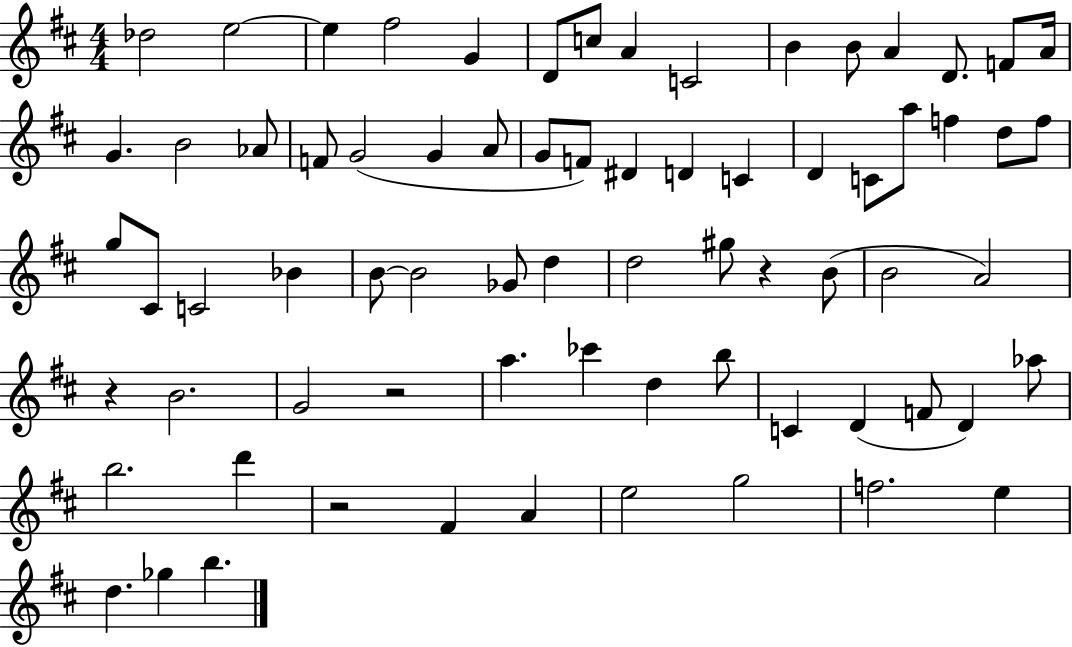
Db5/h E5/h E5/q F#5/h G4/q D4/e C5/e A4/q C4/h B4/q B4/e A4/q D4/e. F4/e A4/s G4/q. B4/h Ab4/e F4/e G4/h G4/q A4/e G4/e F4/e D#4/q D4/q C4/q D4/q C4/e A5/e F5/q D5/e F5/e G5/e C#4/e C4/h Bb4/q B4/e B4/h Gb4/e D5/q D5/h G#5/e R/q B4/e B4/h A4/h R/q B4/h. G4/h R/h A5/q. Cb6/q D5/q B5/e C4/q D4/q F4/e D4/q Ab5/e B5/h. D6/q R/h F#4/q A4/q E5/h G5/h F5/h. E5/q D5/q. Gb5/q B5/q.